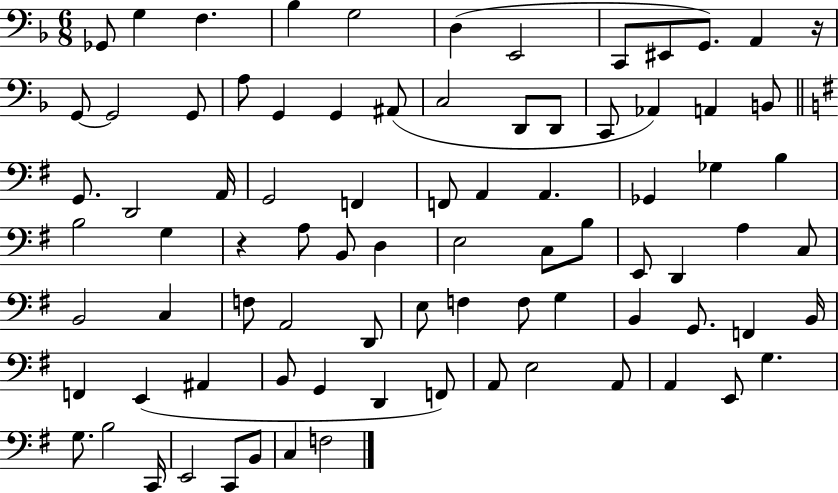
{
  \clef bass
  \numericTimeSignature
  \time 6/8
  \key f \major
  ges,8 g4 f4. | bes4 g2 | d4( e,2 | c,8 eis,8 g,8.) a,4 r16 | \break g,8~ g,2 g,8 | a8 g,4 g,4 ais,8( | c2 d,8 d,8 | c,8 aes,4) a,4 b,8 | \break \bar "||" \break \key g \major g,8. d,2 a,16 | g,2 f,4 | f,8 a,4 a,4. | ges,4 ges4 b4 | \break b2 g4 | r4 a8 b,8 d4 | e2 c8 b8 | e,8 d,4 a4 c8 | \break b,2 c4 | f8 a,2 d,8 | e8 f4 f8 g4 | b,4 g,8. f,4 b,16 | \break f,4 e,4( ais,4 | b,8 g,4 d,4 f,8) | a,8 e2 a,8 | a,4 e,8 g4. | \break g8. b2 c,16 | e,2 c,8 b,8 | c4 f2 | \bar "|."
}